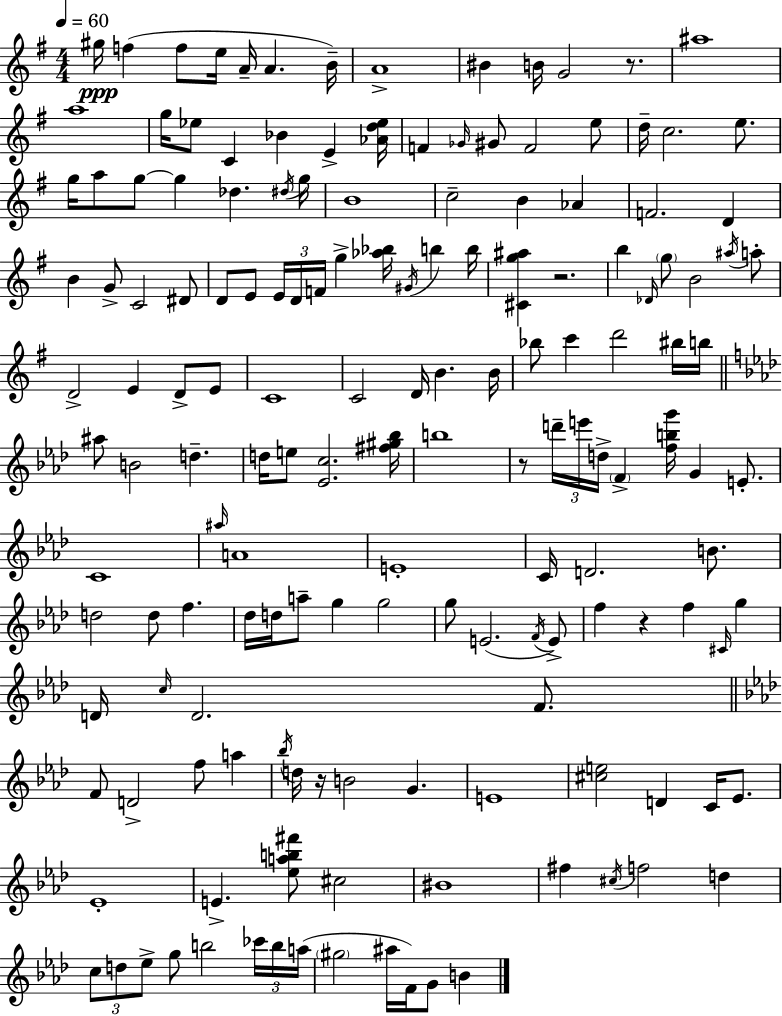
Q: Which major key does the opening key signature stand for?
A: G major